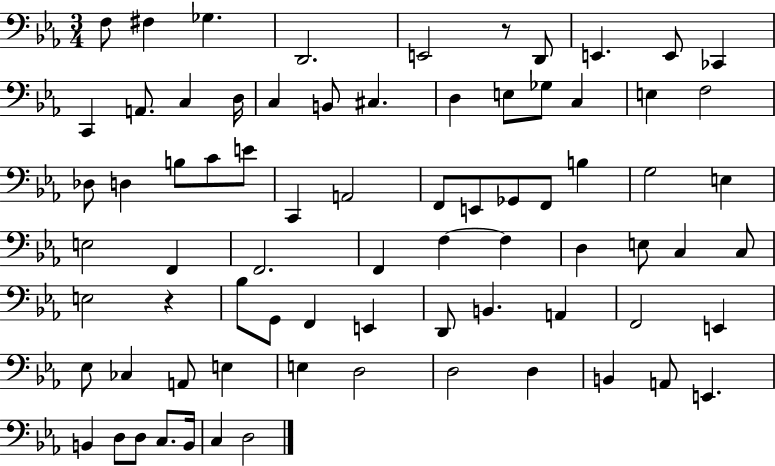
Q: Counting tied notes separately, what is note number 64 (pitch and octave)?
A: D3